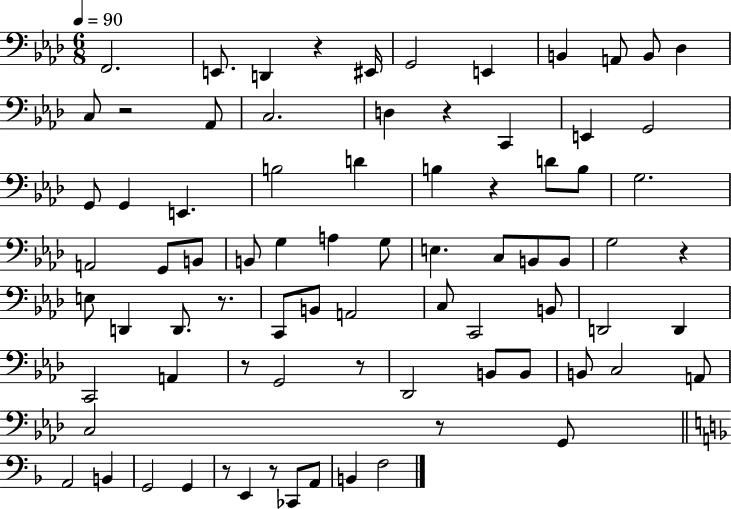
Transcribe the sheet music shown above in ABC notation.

X:1
T:
M:6/8
L:1/8
Q:1/4=90
K:Ab clef=bass
F,,6 | =E,,3/2 =D,,2 z2 ^E,,/2 | G,,4 =E,,2 | =B,,2 =A,, =B,, D,2 |
C, z4 A,, | C,6 | =D,2 z2 C,,2 | =E,,2 G,,4 |
G,, G,,2 =E,,3 | =B,4 =D2 | =B,2 z2 =D =B, | G,6 |
=A,,4 G,, =B,, | =B,, G,2 =A,2 G, | =E,3 C, =B,, =B,, | G,4 z2 |
=E, =D,,2 =D,,3/2 z3/2 | C,, =B,, =A,,4 | C, C,,4 =B,, | =D,,4 =D,,2 |
C,,4 =A,,2 | z G,,4 z | D,,4 =B,, =B,, | =B,, C,4 =A,, |
C,4 z G,, ||
K:F clef=bass
A,,4 =B,,2 | G,,4 G,,2 | z E,,2 z _C,, A,, | =B,,2 F,4 |]